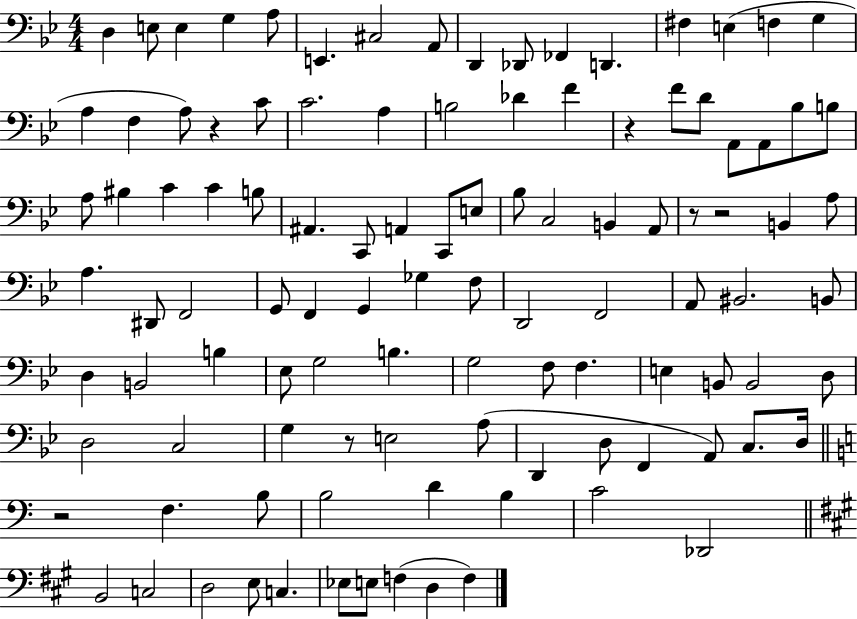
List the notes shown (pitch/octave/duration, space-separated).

D3/q E3/e E3/q G3/q A3/e E2/q. C#3/h A2/e D2/q Db2/e Fb2/q D2/q. F#3/q E3/q F3/q G3/q A3/q F3/q A3/e R/q C4/e C4/h. A3/q B3/h Db4/q F4/q R/q F4/e D4/e A2/e A2/e Bb3/e B3/e A3/e B#3/q C4/q C4/q B3/e A#2/q. C2/e A2/q C2/e E3/e Bb3/e C3/h B2/q A2/e R/e R/h B2/q A3/e A3/q. D#2/e F2/h G2/e F2/q G2/q Gb3/q F3/e D2/h F2/h A2/e B#2/h. B2/e D3/q B2/h B3/q Eb3/e G3/h B3/q. G3/h F3/e F3/q. E3/q B2/e B2/h D3/e D3/h C3/h G3/q R/e E3/h A3/e D2/q D3/e F2/q A2/e C3/e. D3/s R/h F3/q. B3/e B3/h D4/q B3/q C4/h Db2/h B2/h C3/h D3/h E3/e C3/q. Eb3/e E3/e F3/q D3/q F3/q